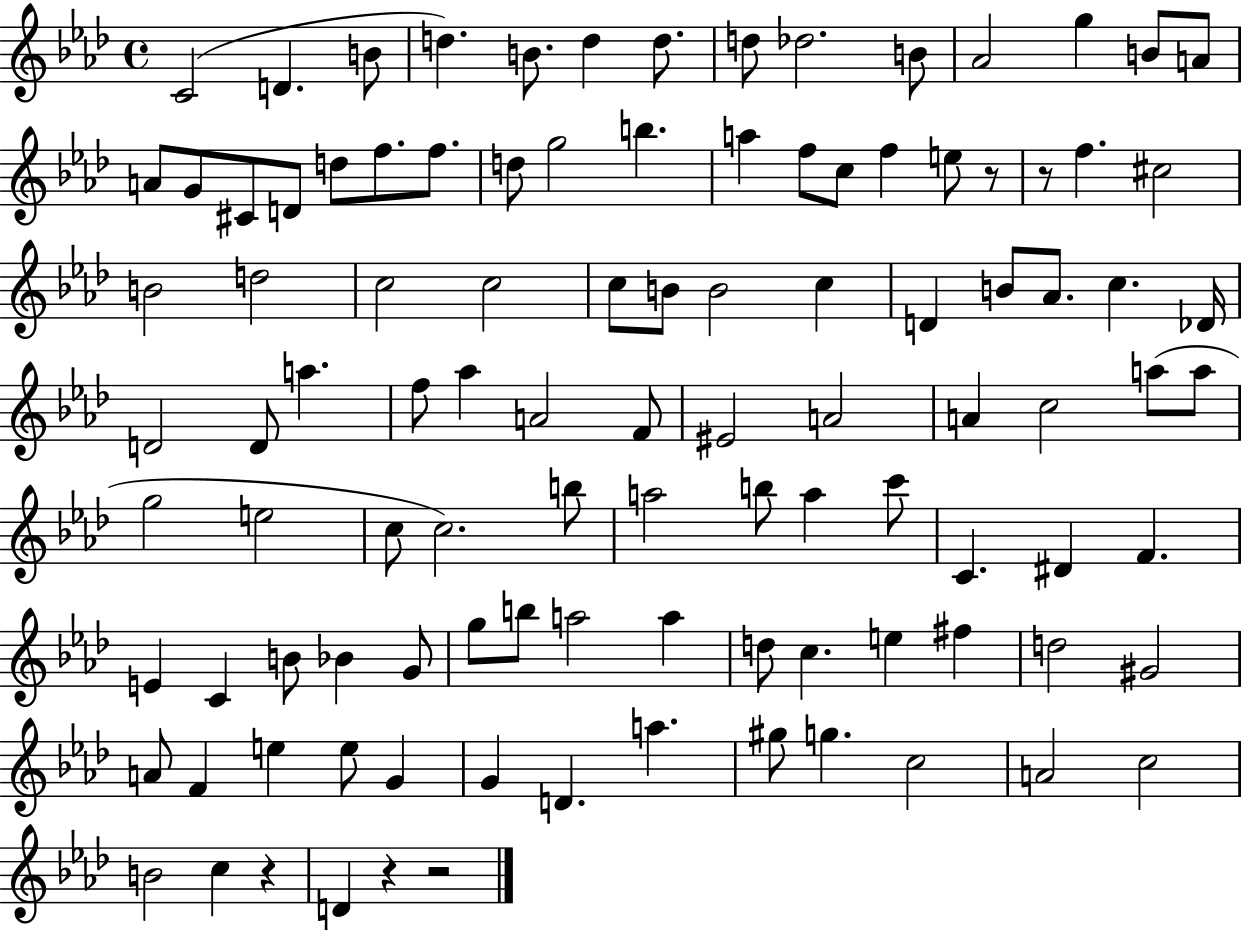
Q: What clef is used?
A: treble